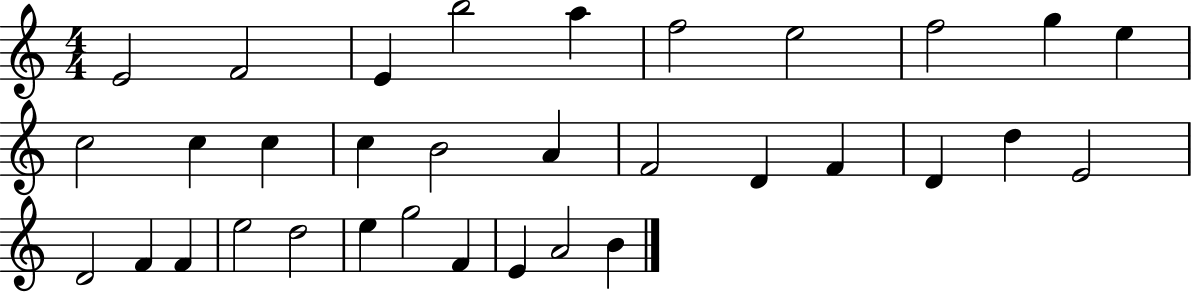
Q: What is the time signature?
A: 4/4